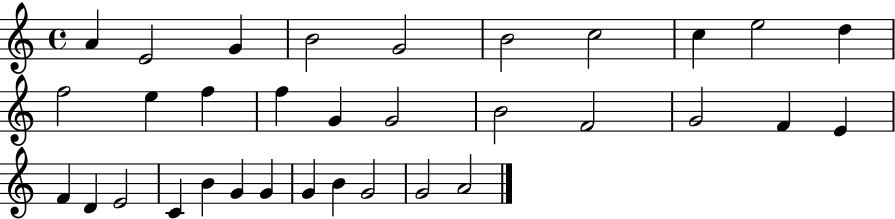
{
  \clef treble
  \time 4/4
  \defaultTimeSignature
  \key c \major
  a'4 e'2 g'4 | b'2 g'2 | b'2 c''2 | c''4 e''2 d''4 | \break f''2 e''4 f''4 | f''4 g'4 g'2 | b'2 f'2 | g'2 f'4 e'4 | \break f'4 d'4 e'2 | c'4 b'4 g'4 g'4 | g'4 b'4 g'2 | g'2 a'2 | \break \bar "|."
}